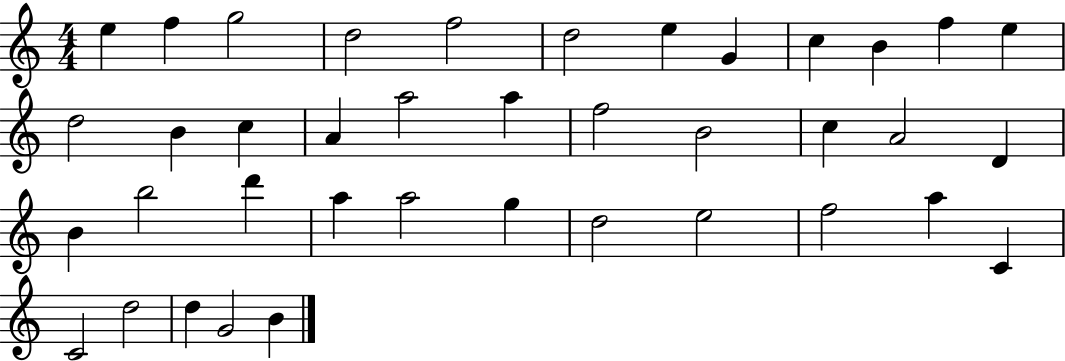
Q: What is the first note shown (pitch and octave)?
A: E5